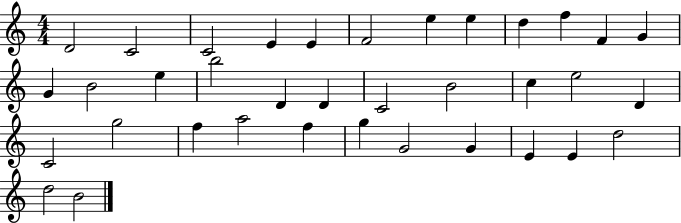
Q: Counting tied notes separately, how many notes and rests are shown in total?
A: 36